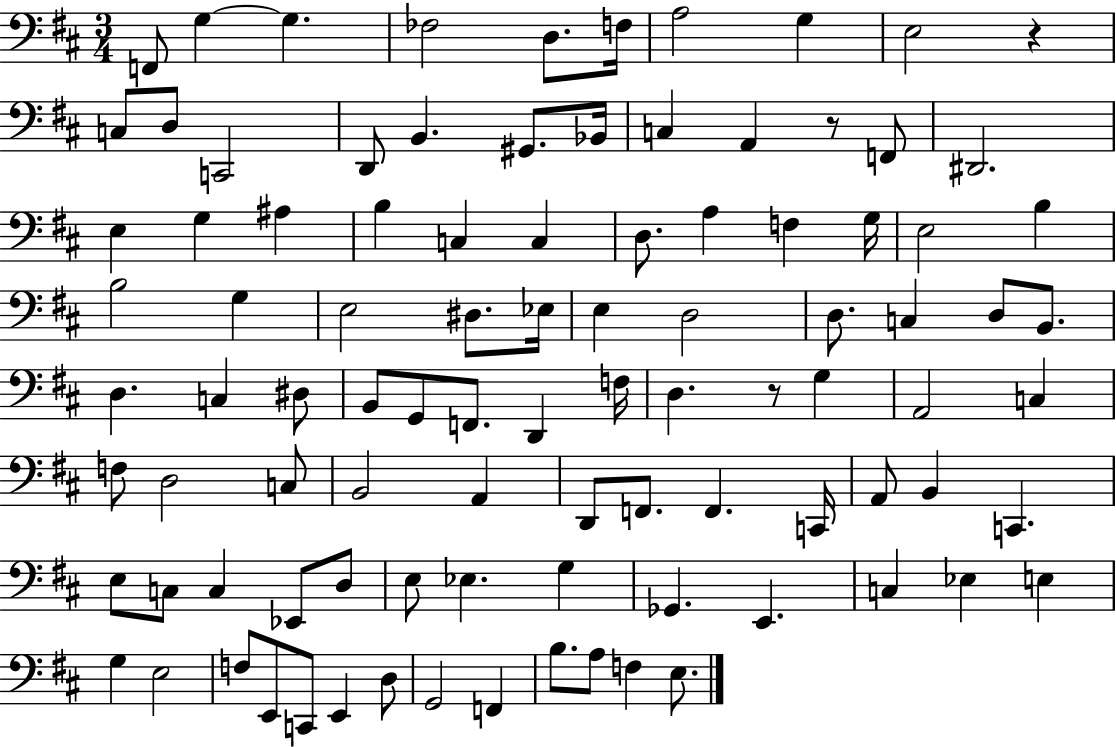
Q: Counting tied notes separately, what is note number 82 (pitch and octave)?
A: E3